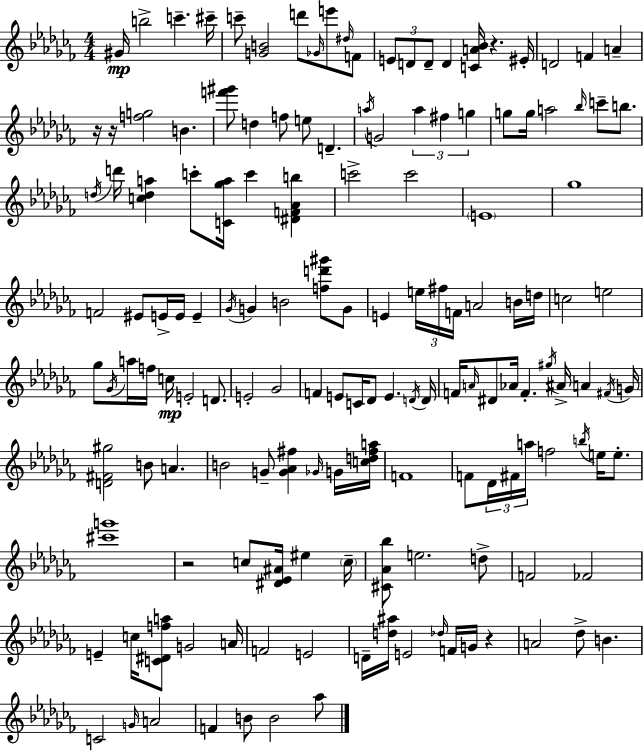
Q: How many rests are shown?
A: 5